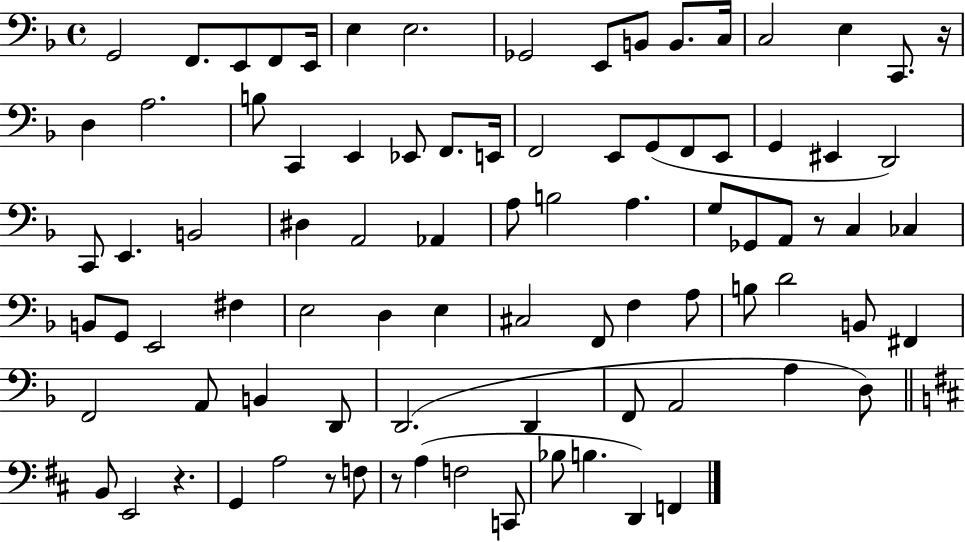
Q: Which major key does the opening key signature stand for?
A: F major